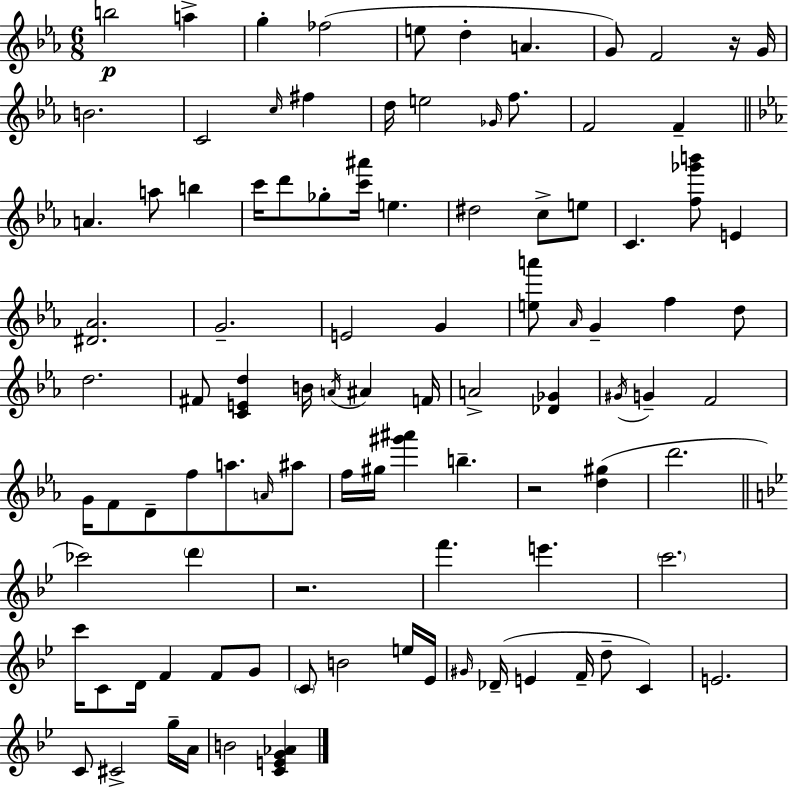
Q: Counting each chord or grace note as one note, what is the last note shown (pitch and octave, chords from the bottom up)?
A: [C4,E4,G4,Ab4]